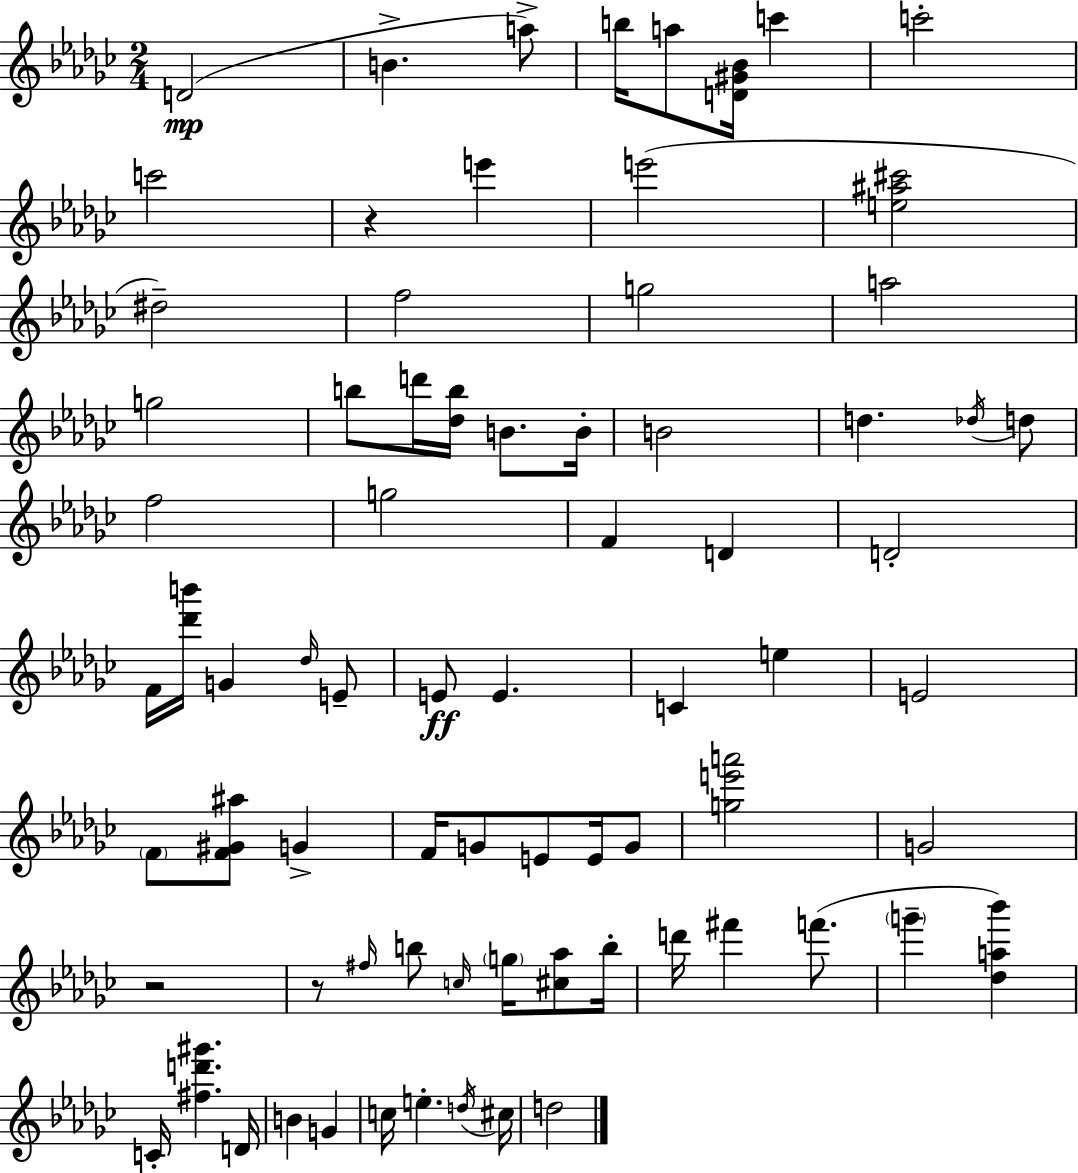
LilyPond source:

{
  \clef treble
  \numericTimeSignature
  \time 2/4
  \key ees \minor
  d'2(\mp | b'4.-> a''8->) | b''16 a''8 <d' gis' bes'>16 c'''4 | c'''2-. | \break c'''2 | r4 e'''4 | e'''2( | <e'' ais'' cis'''>2 | \break dis''2--) | f''2 | g''2 | a''2 | \break g''2 | b''8 d'''16 <des'' b''>16 b'8. b'16-. | b'2 | d''4. \acciaccatura { des''16 } d''8 | \break f''2 | g''2 | f'4 d'4 | d'2-. | \break f'16 <des''' b'''>16 g'4 \grace { des''16 } e'8-- | e'8\ff e'4. | c'4 e''4 | e'2 | \break \parenthesize f'8 <f' gis' ais''>8 g'4-> | f'16 g'8 e'8 e'16 g'8 | <g'' e''' a'''>2 | g'2 | \break r2 | r8 \grace { fis''16 } b''8 \grace { c''16 } \parenthesize g''16 <cis'' aes''>8 b''16-. | d'''16 fis'''4 f'''8.( | \parenthesize g'''4-- <des'' a'' bes'''>4) | \break c'16-. <fis'' d''' gis'''>4. d'16 | b'4 g'4 | c''16 e''4.-. \acciaccatura { d''16 } cis''16 | d''2 | \break \bar "|."
}